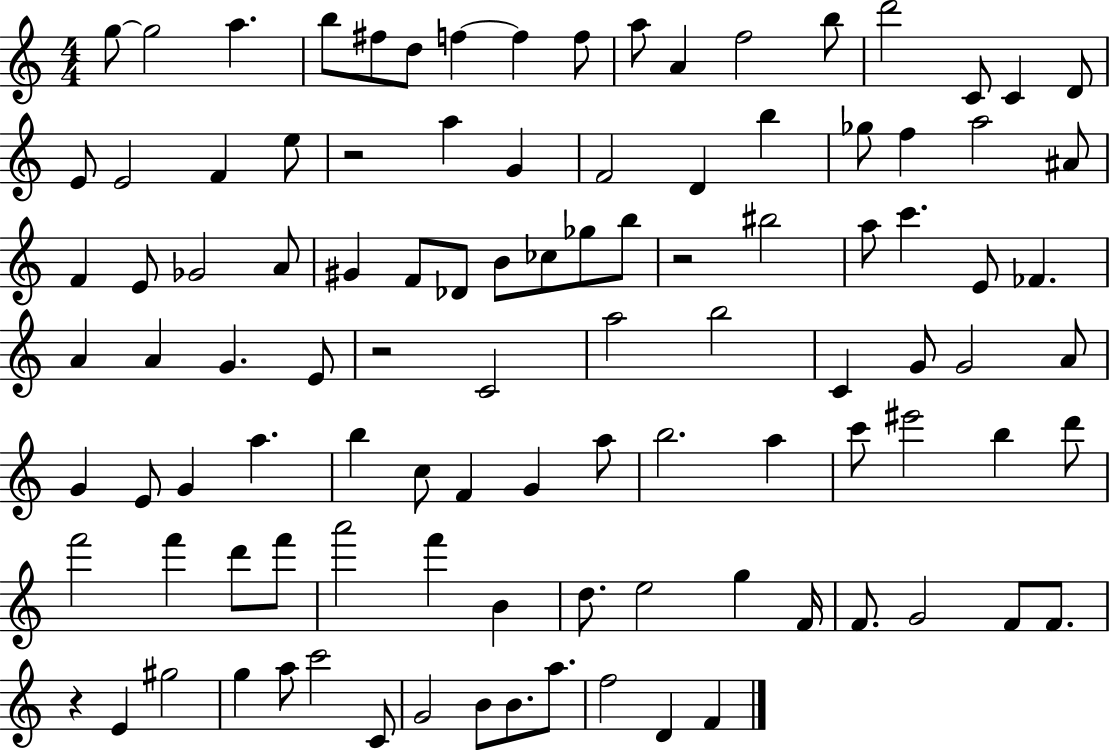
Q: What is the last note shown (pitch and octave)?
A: F4